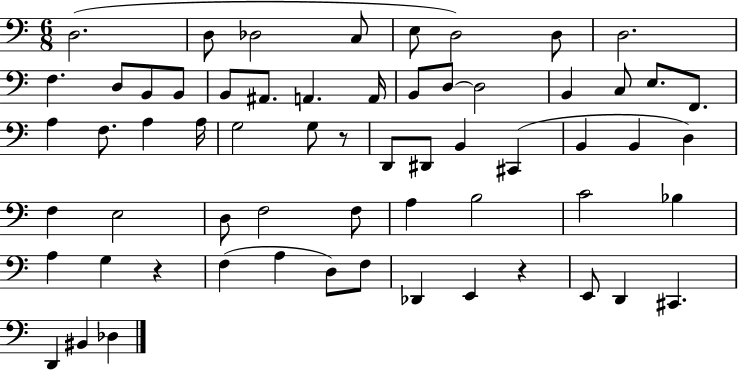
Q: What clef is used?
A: bass